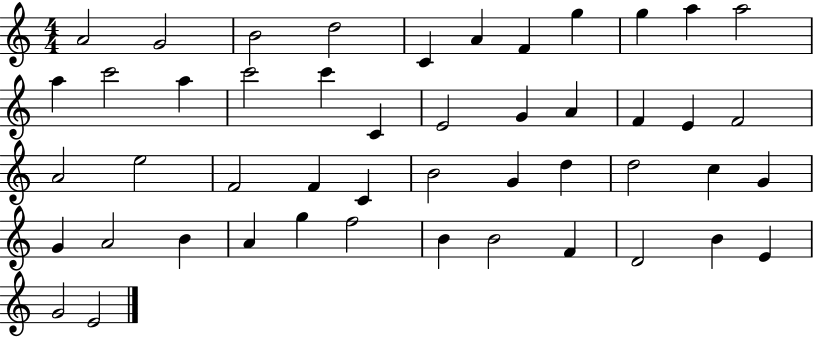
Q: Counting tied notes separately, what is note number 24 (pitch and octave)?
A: A4